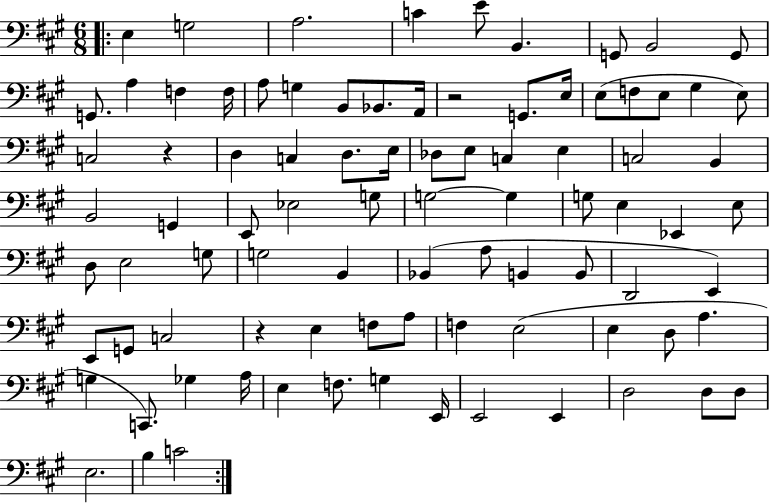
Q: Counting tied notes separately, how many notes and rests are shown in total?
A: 88